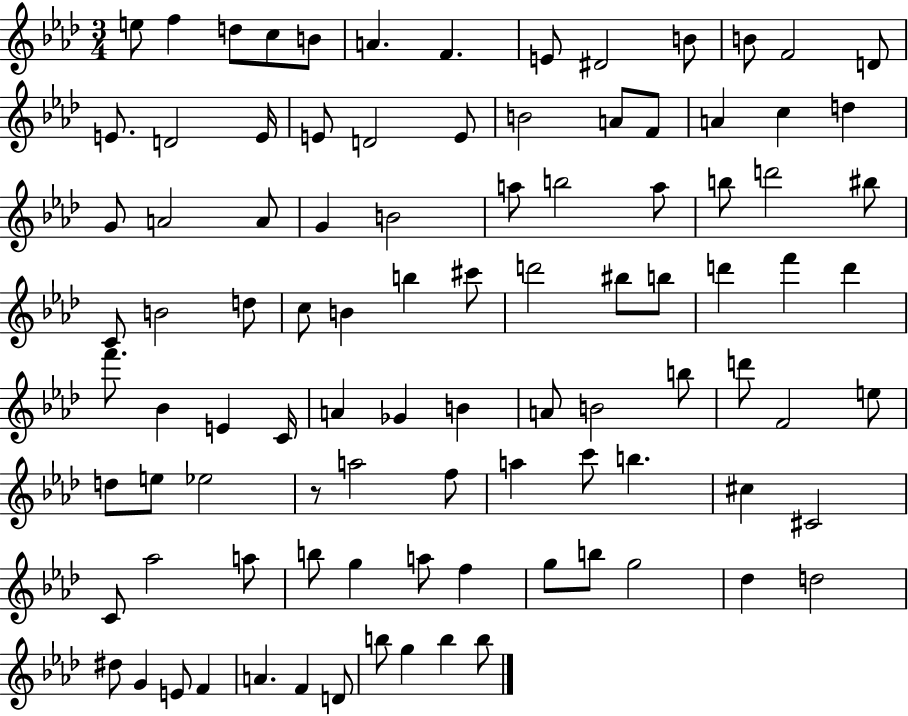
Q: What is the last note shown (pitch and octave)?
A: B5